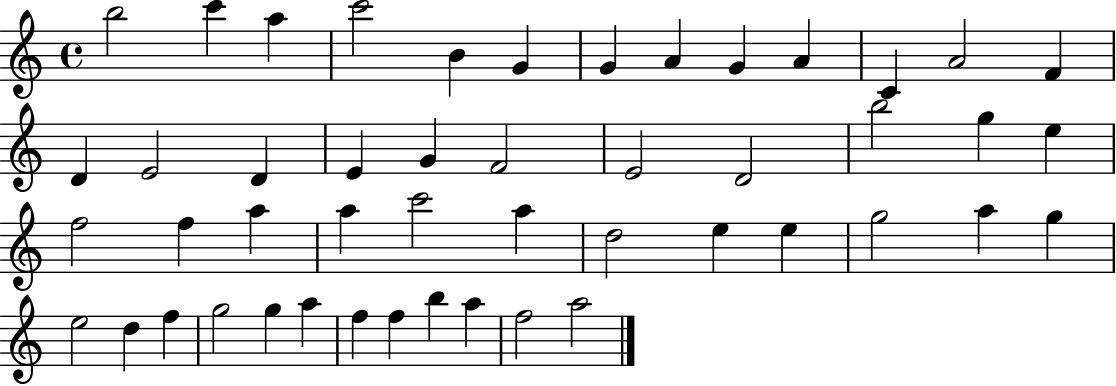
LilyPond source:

{
  \clef treble
  \time 4/4
  \defaultTimeSignature
  \key c \major
  b''2 c'''4 a''4 | c'''2 b'4 g'4 | g'4 a'4 g'4 a'4 | c'4 a'2 f'4 | \break d'4 e'2 d'4 | e'4 g'4 f'2 | e'2 d'2 | b''2 g''4 e''4 | \break f''2 f''4 a''4 | a''4 c'''2 a''4 | d''2 e''4 e''4 | g''2 a''4 g''4 | \break e''2 d''4 f''4 | g''2 g''4 a''4 | f''4 f''4 b''4 a''4 | f''2 a''2 | \break \bar "|."
}